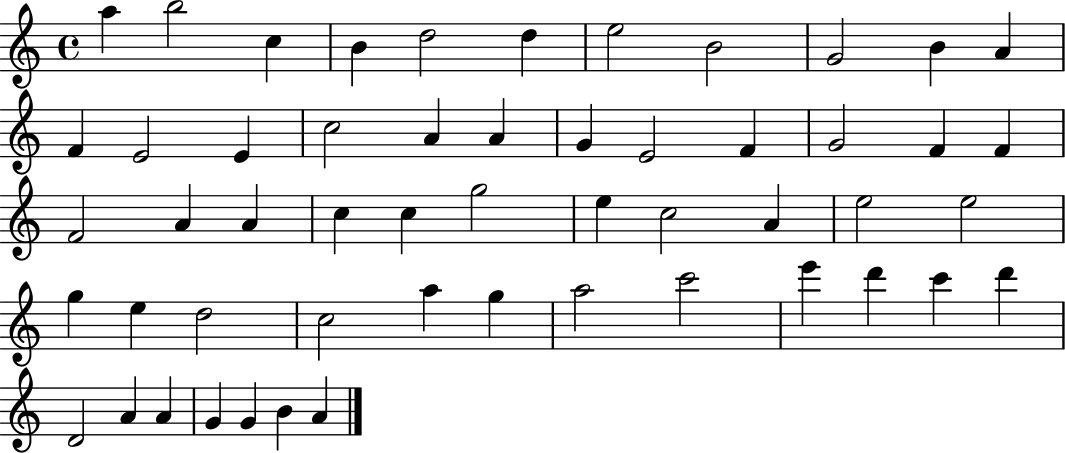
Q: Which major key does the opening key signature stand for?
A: C major